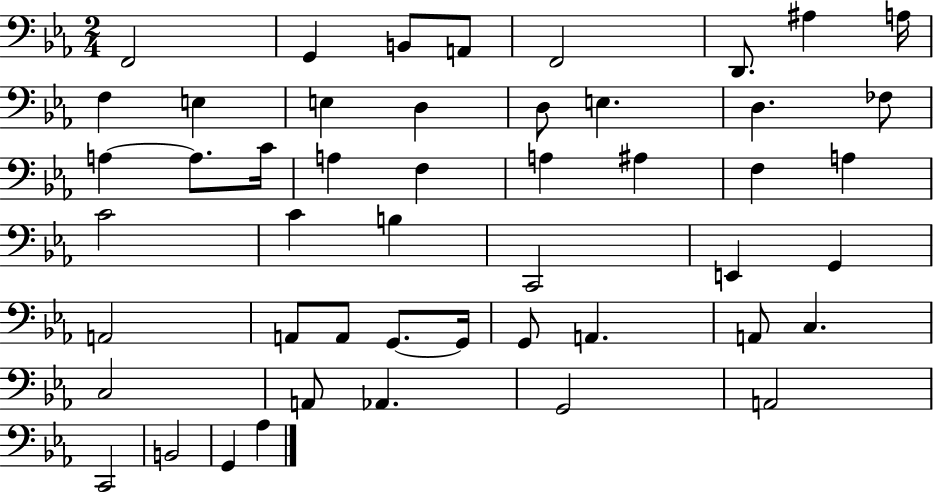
{
  \clef bass
  \numericTimeSignature
  \time 2/4
  \key ees \major
  f,2 | g,4 b,8 a,8 | f,2 | d,8. ais4 a16 | \break f4 e4 | e4 d4 | d8 e4. | d4. fes8 | \break a4~ a8. c'16 | a4 f4 | a4 ais4 | f4 a4 | \break c'2 | c'4 b4 | c,2 | e,4 g,4 | \break a,2 | a,8 a,8 g,8.~ g,16 | g,8 a,4. | a,8 c4. | \break c2 | a,8 aes,4. | g,2 | a,2 | \break c,2 | b,2 | g,4 aes4 | \bar "|."
}